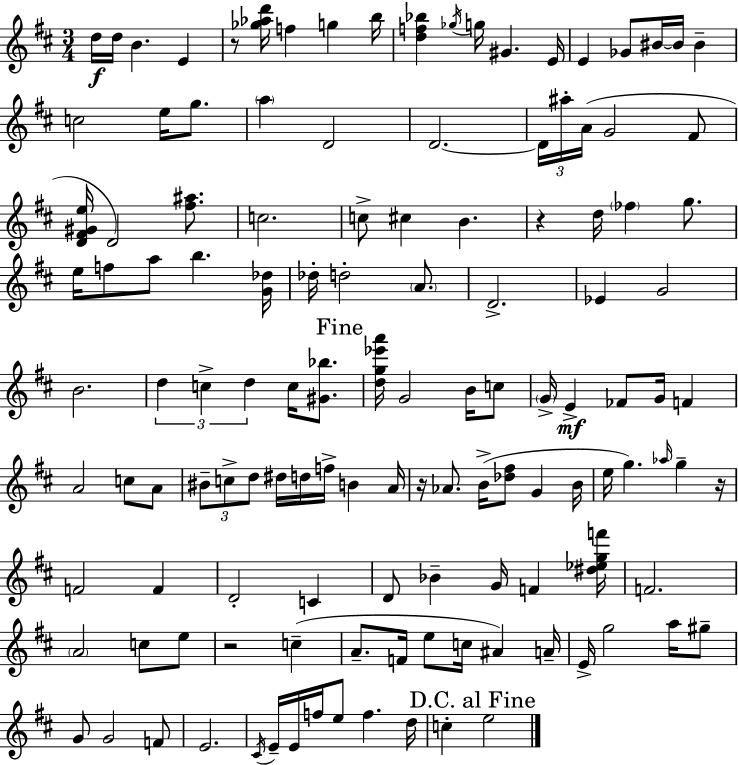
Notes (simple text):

D5/s D5/s B4/q. E4/q R/e [Gb5,Ab5,D6]/s F5/q G5/q B5/s [D5,F5,Bb5]/q {Gb5/s} G5/s G#4/q. E4/s E4/q Gb4/e B#4/s B#4/s B#4/q C5/h E5/s G5/e. A5/q D4/h D4/h. 3(D4/s A#5/s A4/s) G4/h F#4/e [D4,F#4,G#4,E5]/s D4/h [F#5,A#5]/e. C5/h. C5/e C#5/q B4/q. R/q D5/s Fb5/q G5/e. E5/s F5/e A5/e B5/q. [G4,Db5]/s Db5/s D5/h A4/e. D4/h. Eb4/q G4/h B4/h. 3(D5/q C5/q D5/q) C5/s [G#4,Bb5]/e. [D5,G5,Eb6,A6]/s G4/h B4/s C5/e G4/s E4/q Fb4/e G4/s F4/q A4/h C5/e A4/e 3(B#4/e C5/e D5/e) D#5/s D5/s F5/s B4/q A4/s R/s Ab4/e. B4/s [Db5,F#5]/e G4/q B4/s E5/s G5/q. {Ab5/s} G5/q R/s F4/h F4/q D4/h C4/q D4/e Bb4/q G4/s F4/q [D#5,Eb5,G5,F6]/s F4/h. A4/h C5/e E5/e R/h C5/q A4/e. F4/s E5/e C5/s A#4/q A4/s E4/s G5/h A5/s G#5/e G4/e G4/h F4/e E4/h. {C#4/s} E4/s E4/s F5/s E5/e F5/q. D5/s C5/q E5/h